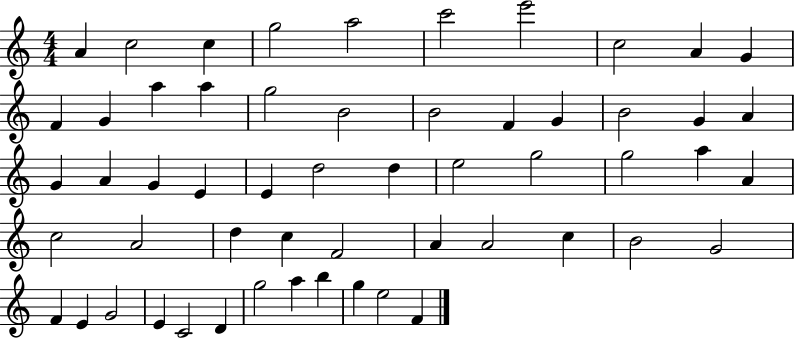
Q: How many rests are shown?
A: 0